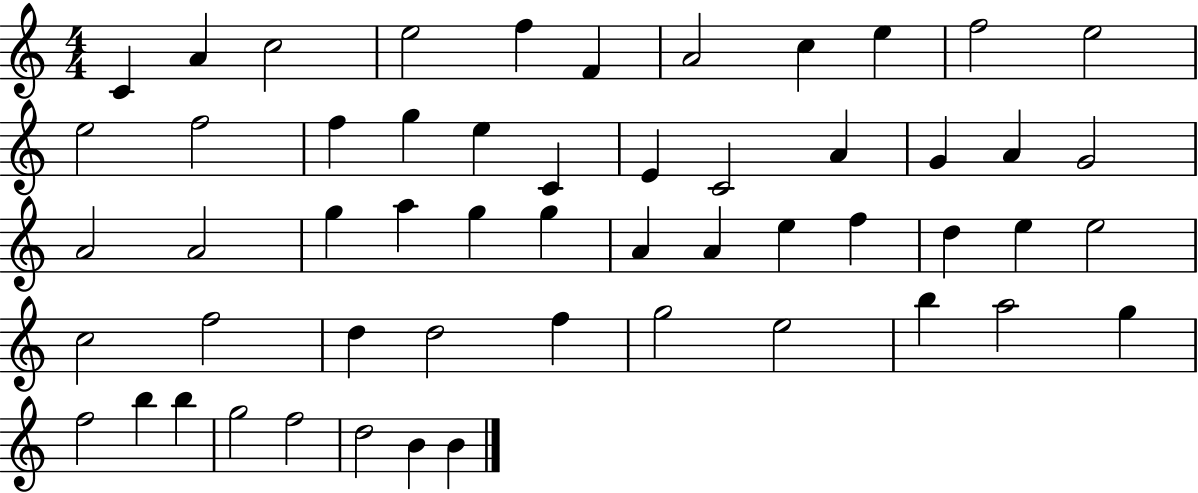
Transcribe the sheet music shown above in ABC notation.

X:1
T:
M:4/4
L:1/8
K:C
C2 A2 c4 | e4 f2 F2 | A4 c2 e2 | f4 e4 |
e4 f4 | f2 g2 e2 C2 | E2 C4 A2 | G2 A2 G4 |
A4 A4 | g2 a2 g2 g2 | A2 A2 e2 f2 | d2 e2 e4 |
c4 f4 | d2 d4 f2 | g4 e4 | b2 a4 g2 |
f4 b2 b2 | g4 f4 | d4 B2 B2 |]